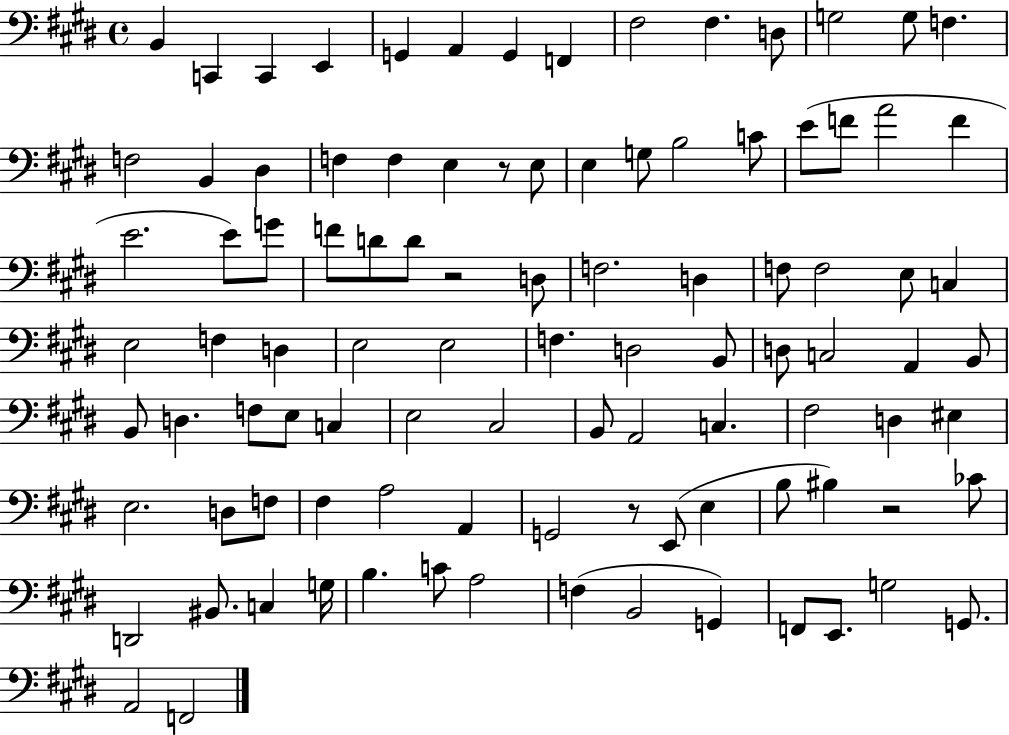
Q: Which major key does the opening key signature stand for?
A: E major